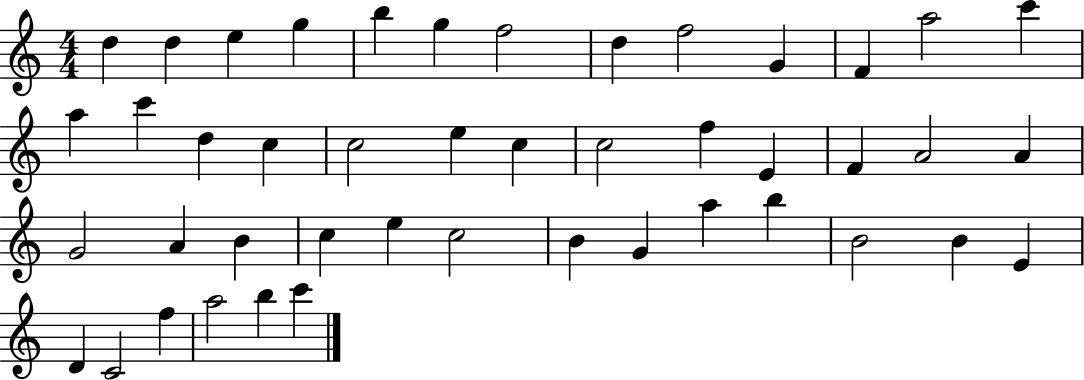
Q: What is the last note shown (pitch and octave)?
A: C6